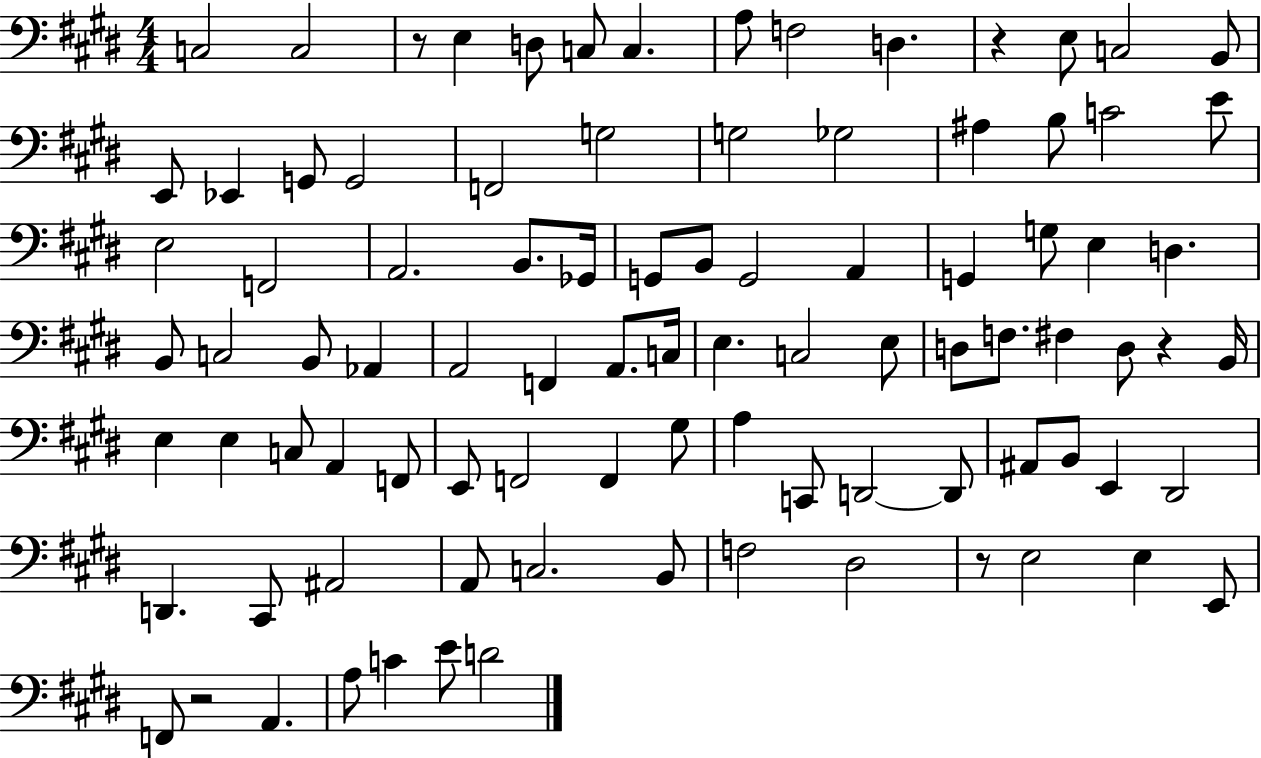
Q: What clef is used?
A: bass